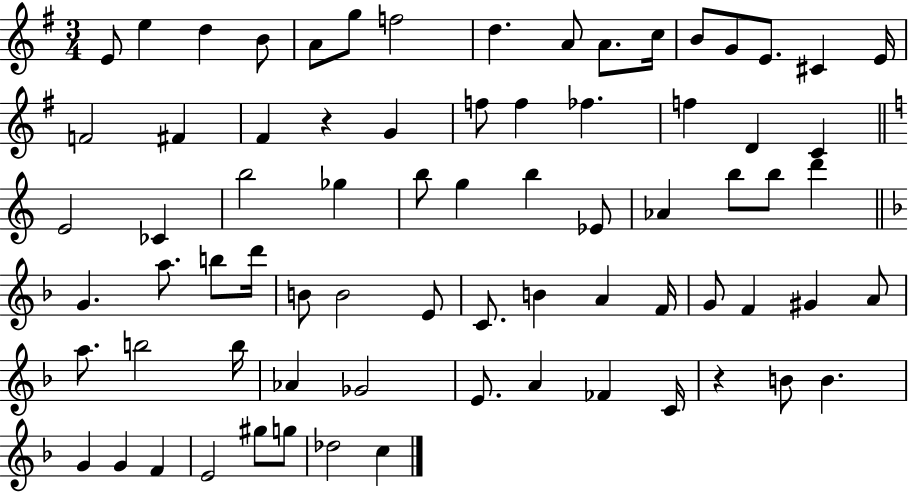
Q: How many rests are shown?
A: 2